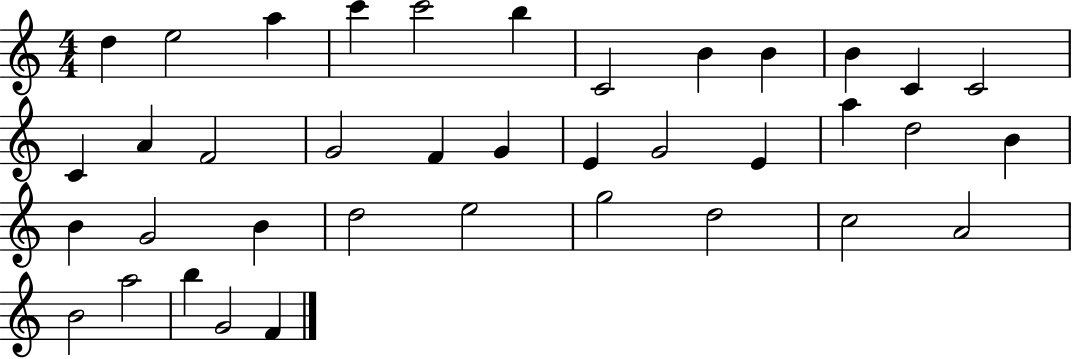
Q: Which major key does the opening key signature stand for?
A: C major